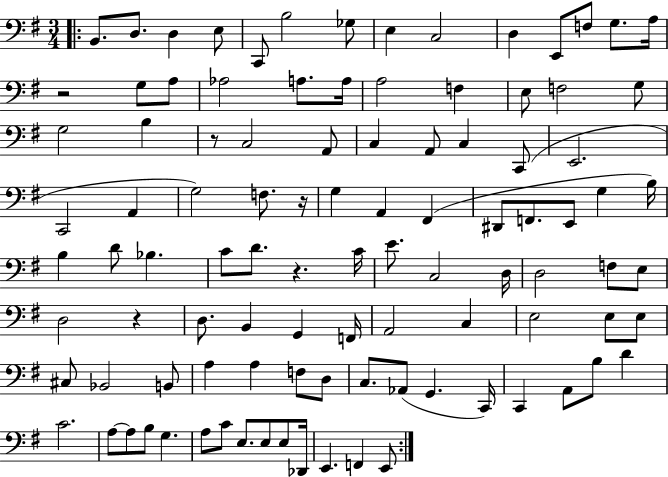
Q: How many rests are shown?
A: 5